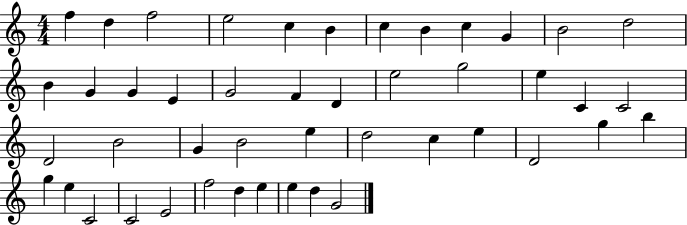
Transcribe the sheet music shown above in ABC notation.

X:1
T:
M:4/4
L:1/8
K:C
f2 d2 f4 | e4 c2 B2 | c2 B2 c2 G2 | B4 d4 |
B2 G2 G2 E2 | G4 F2 D2 | e4 g4 | e2 C2 C4 |
D4 B4 | G2 B4 e2 | d4 c2 e2 | D4 g2 b2 |
g2 e2 C4 | C4 E4 | f4 d2 e2 | e2 d2 G4 |]